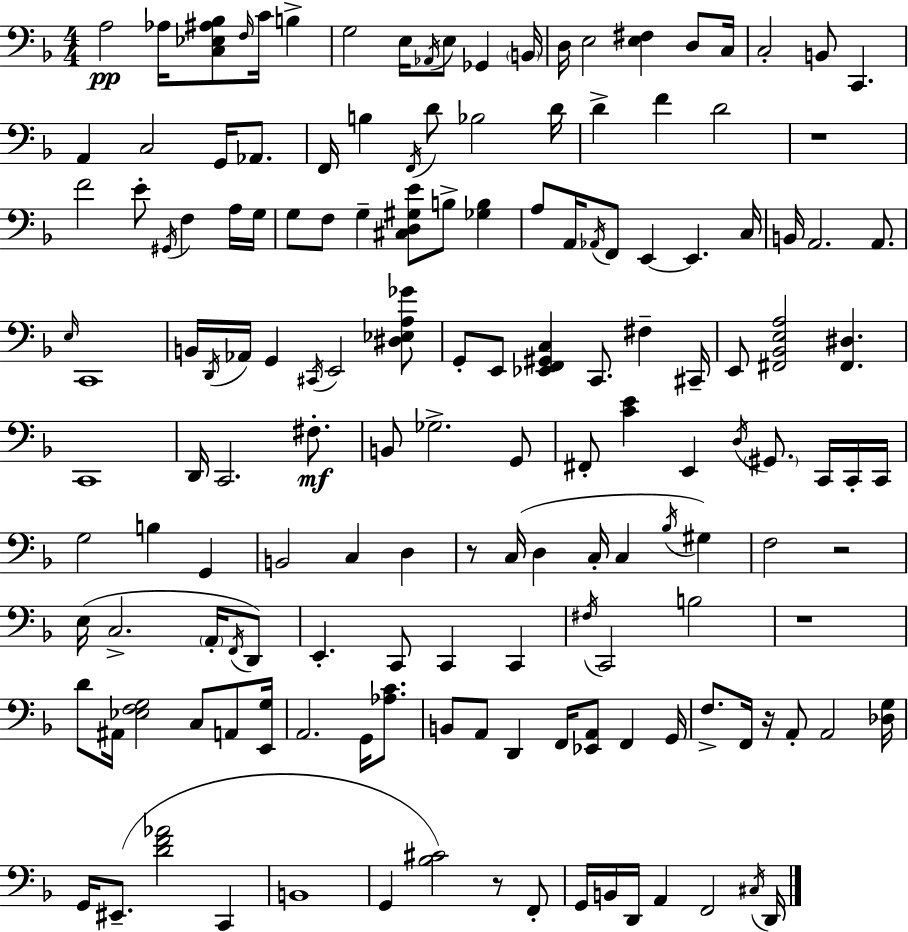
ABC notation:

X:1
T:
M:4/4
L:1/8
K:F clef=bass
!pp!A,4 _A,/2 [C,_E,^A,B,] {F,/2} C/2 !accent!=B,2 | G,4 E,/2 {/_A,,/2} E, _G,,2 =B,,/2 | D,/2 E,4 [E,^F,]2 D, C,/2 | .C,4 =B,, C,,3 |
A,,2 C,4 G,,/2 _A,,3/2 | F,,/2 =B,2 {/F,,/2} D _B,4 D/2 | !accent!D2 F2 D4 | z8 |
F4 .E {/^G,,/2} F,2 A,/2 =G,/2 | G, F, !tenuto!G,2 [^C,D,^G,E] !accent!=B, [_G,=B,]2 | A, A,,/2 {/_A,,/2} F,, E,,2- E,,3 C,/2 | =B,,/2 A,,6 A,,3/2 |
{E,/2} C,,8 | =B,,/2 {/D,,/2} _A,,/2 G,,2 {/^C,,/2} E,,4 [^D,_E,=A,_G] | .G,, E,, [_E,,F,,^G,,C,]2 C,,3/2 !tenuto!^F,2 !tenuto!^C,,/2 | E,, [^F,,B,,E,A,]4 [^F,,^D,]3 |
C,,8 | D,,/2 C,,6 !mf!.^F,3/2 | =B,, !accent!_G,6 =G,, | .^F,, [CE]2 E,,2 {/D,/2} ^G,,3/2 C,,/2 .C,,/2 C,,/2 |
G,4 =B,2 G,,2 | =B,,4 C,2 D,2 | z (C,/2 D,2 .C,/2 C,2 {/B,/2} ^G,2) | F,4 z4 |
(E,/2 !accent!C,6 .A,,/2 {/F,,/2} D,,) | .E,,3 C,, C,,2 C,,2 | {/^F,/2} C,,4 =B,4 | z8 |
D ^A,,/2 [_E,F,G,]4 C, =A,, [=E,,G,]/2 | A,,6 G,,/2 [_A,C]3/2 | =B,, A,, D,,2 F,,/2 [_E,,A,,] F,,2 G,,/2 | !accent!F,3/2 F,,/2 z/2 .A,, A,,4 [_D,G,]/2 |
G,,/2 (!tenuto!^E,,3/2 [DF_A]4 C,,2 | =B,,8 | G,,2 [B,^C]4) z .F,, | G,,/2 =B,,/2 D,,/2 A,,2 F,,4 {/^C,/2} D,,/2 |]